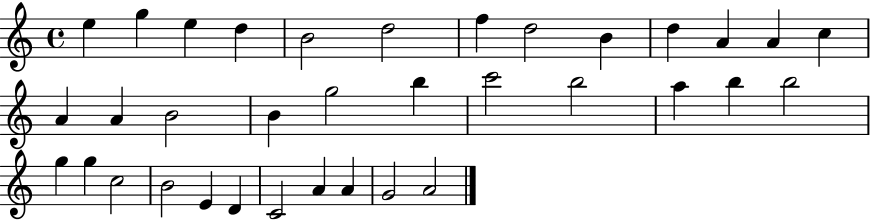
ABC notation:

X:1
T:
M:C
L:1/8
K:C
e2 g2 e2 d2 | B4 d4 | f2 d4 B2 | d2 A2 A2 c2 |
A2 A2 B4 | B2 g4 b2 | c'4 b4 | a2 b2 b4 |
g2 g2 c4 | B4 E2 D2 | C4 A2 A2 | G4 A4 |]